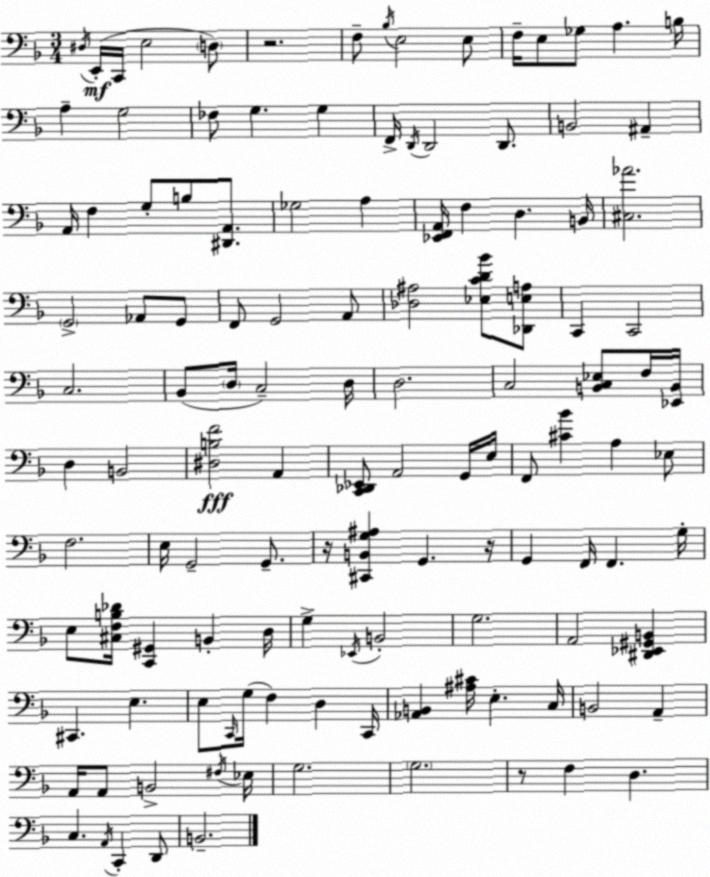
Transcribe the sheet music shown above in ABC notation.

X:1
T:
M:3/4
L:1/8
K:Dm clef=bass
{/^D,/2} (!mf!.E,,/2 C,,/2 E,4 =D,) | z6 | !tenuto!F, {/B,/2} E,4 E, | !tenuto!F,/2 E, _G, A,3 =B,/2 |
!tenuto!A,2 G,4 | _F, G,3 G,2 | !accent!F,,/2 {/D,,/2} D,,4 D,,3/2 | =B,,4 !tenuto!^A,,2 |
A,,/2 F,2 .G, =B, [^D,,A,,]3/2 | _G,4 A,2 | [_E,,F,,A,,]/2 F,2 D,3 =B,,/2 | [^C,_A]6 |
!accent!G,,4 _A,, G,, | F,, G,,4 A,, | [_D,^A,]4 [_E,C=DB] [_D,,=E,=A,] | C,,2 C,,4 |
C,6 | (B,, D,/2 !tenuto!C,4) D,/2 | D,6 | C,4 [=B,,C,_E,] F,/2 [_E,,=B,,]/2 |
D,2 =B,,4 | !fff![^D,=B,F]4 A,,2 | [C,,_D,,_E,,] A,,4 G,,/2 =E,/2 | F,, [^CB]2 A,2 _E, |
F,6 | E,/2 !tenuto!G,,4 !tenuto!G,,3/2 | z/2 [^C,,=B,,G,^A,]2 G,,3 z/2 | G,,2 F,,/2 F,,3 .G,/2 |
E, [^C,F,=B,_D]/2 [=C,,^G,,]2 .=B,,2 =D,/2 | !accent!G,2 {/_E,,/2} .=B,,4 | G,6 | A,,4 [^D,,_E,,^G,,=B,,]2 |
^C,,3 E,3 | E, {C,,/2} (G,/2 F,2) D,2 C,,/2 | [_A,,=B,,]2 [^A,^C]/2 .E,3 =C,/2 | =B,,4 !tenuto!A,,2 |
A,,/2 A,, !accent!=B,,4 {/^F,/2} _E,/2 | G,6 | G,6 | z F,2 D,3 |
C,3 {/A,,/2} .C,,2 D,, | !tenuto!=B,,6 |]